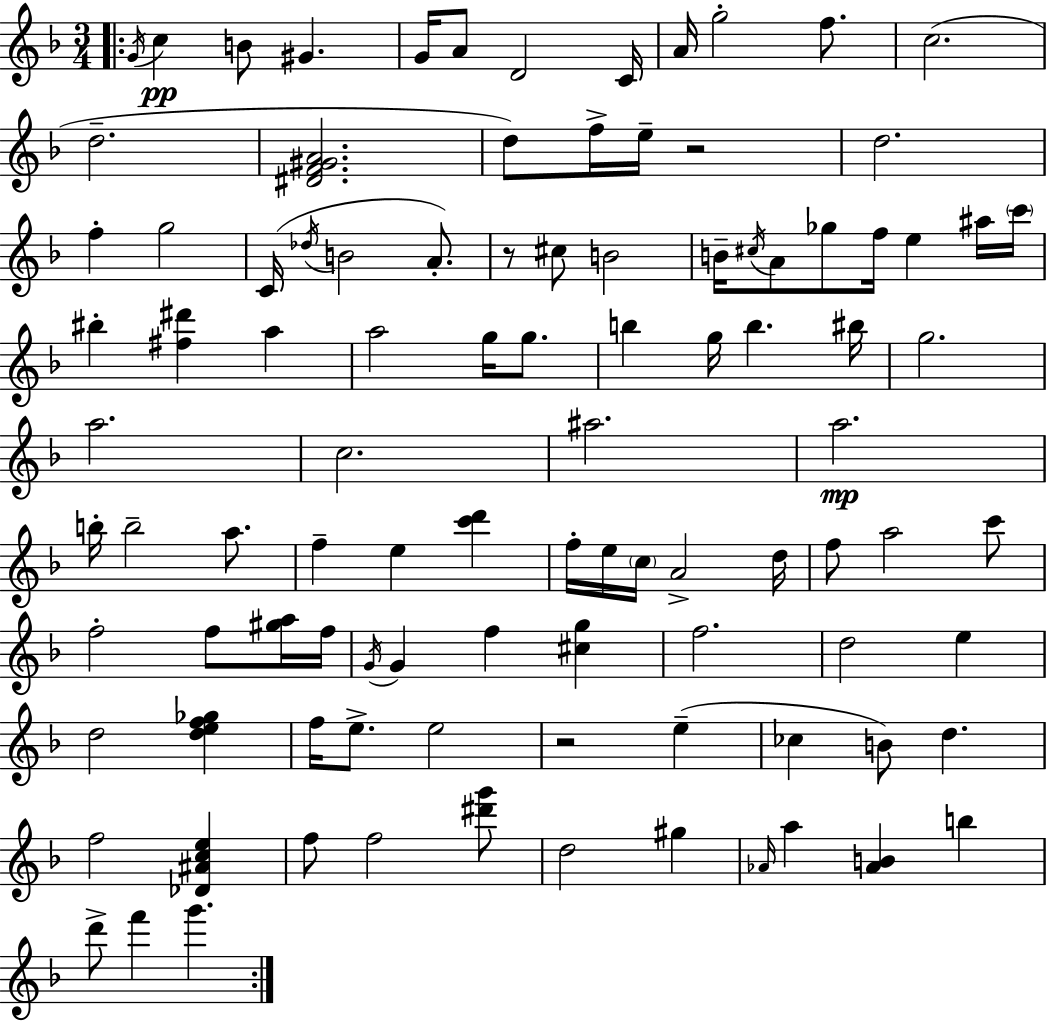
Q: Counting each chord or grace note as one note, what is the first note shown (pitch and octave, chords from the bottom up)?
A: G4